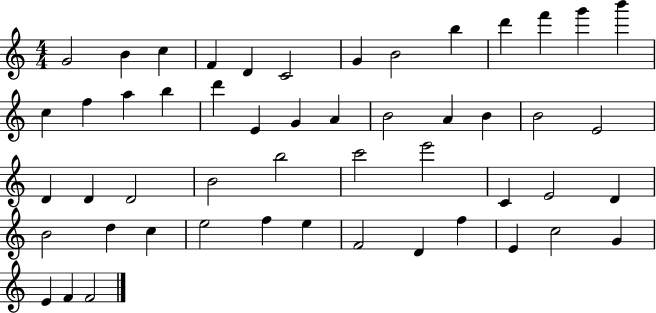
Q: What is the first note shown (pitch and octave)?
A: G4